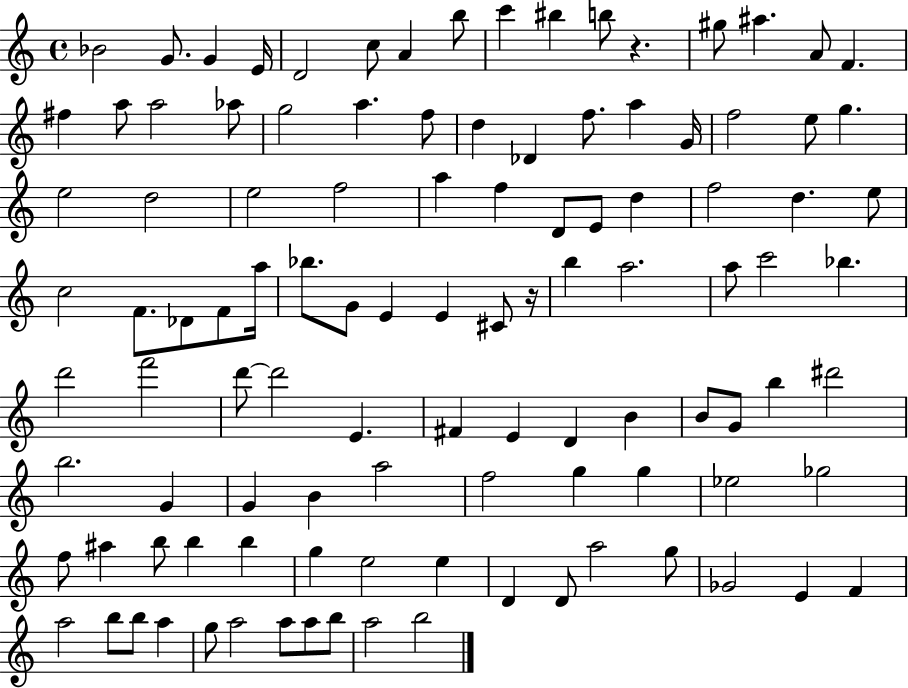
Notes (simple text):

Bb4/h G4/e. G4/q E4/s D4/h C5/e A4/q B5/e C6/q B#5/q B5/e R/q. G#5/e A#5/q. A4/e F4/q. F#5/q A5/e A5/h Ab5/e G5/h A5/q. F5/e D5/q Db4/q F5/e. A5/q G4/s F5/h E5/e G5/q. E5/h D5/h E5/h F5/h A5/q F5/q D4/e E4/e D5/q F5/h D5/q. E5/e C5/h F4/e. Db4/e F4/e A5/s Bb5/e. G4/e E4/q E4/q C#4/e R/s B5/q A5/h. A5/e C6/h Bb5/q. D6/h F6/h D6/e D6/h E4/q. F#4/q E4/q D4/q B4/q B4/e G4/e B5/q D#6/h B5/h. G4/q G4/q B4/q A5/h F5/h G5/q G5/q Eb5/h Gb5/h F5/e A#5/q B5/e B5/q B5/q G5/q E5/h E5/q D4/q D4/e A5/h G5/e Gb4/h E4/q F4/q A5/h B5/e B5/e A5/q G5/e A5/h A5/e A5/e B5/e A5/h B5/h